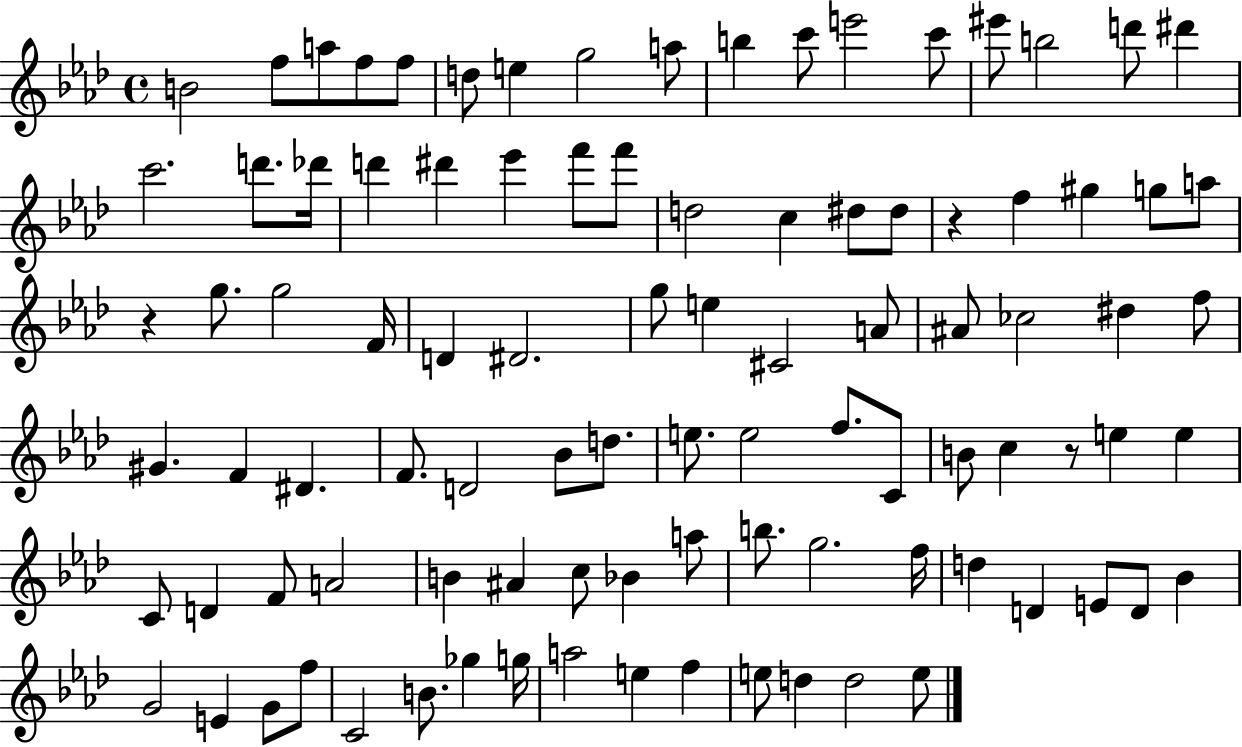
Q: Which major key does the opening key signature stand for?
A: Ab major